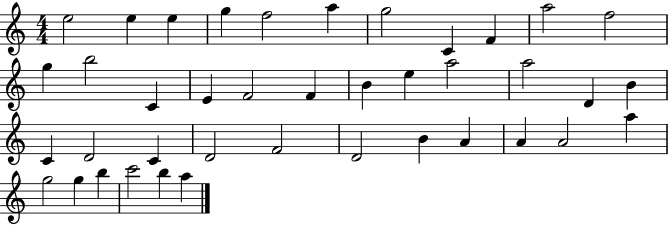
X:1
T:
M:4/4
L:1/8
K:C
e4 e2 e2 | g2 f4 a2 | g4 C2 F2 | a4 f4 |
g2 b4 C2 | E2 F4 F2 | B2 e2 a4 | a4 D2 B2 |
C2 D4 C2 | D4 F4 | D4 B2 A2 | A2 A4 a2 |
g4 g2 b2 | c'4 b2 a2 |]